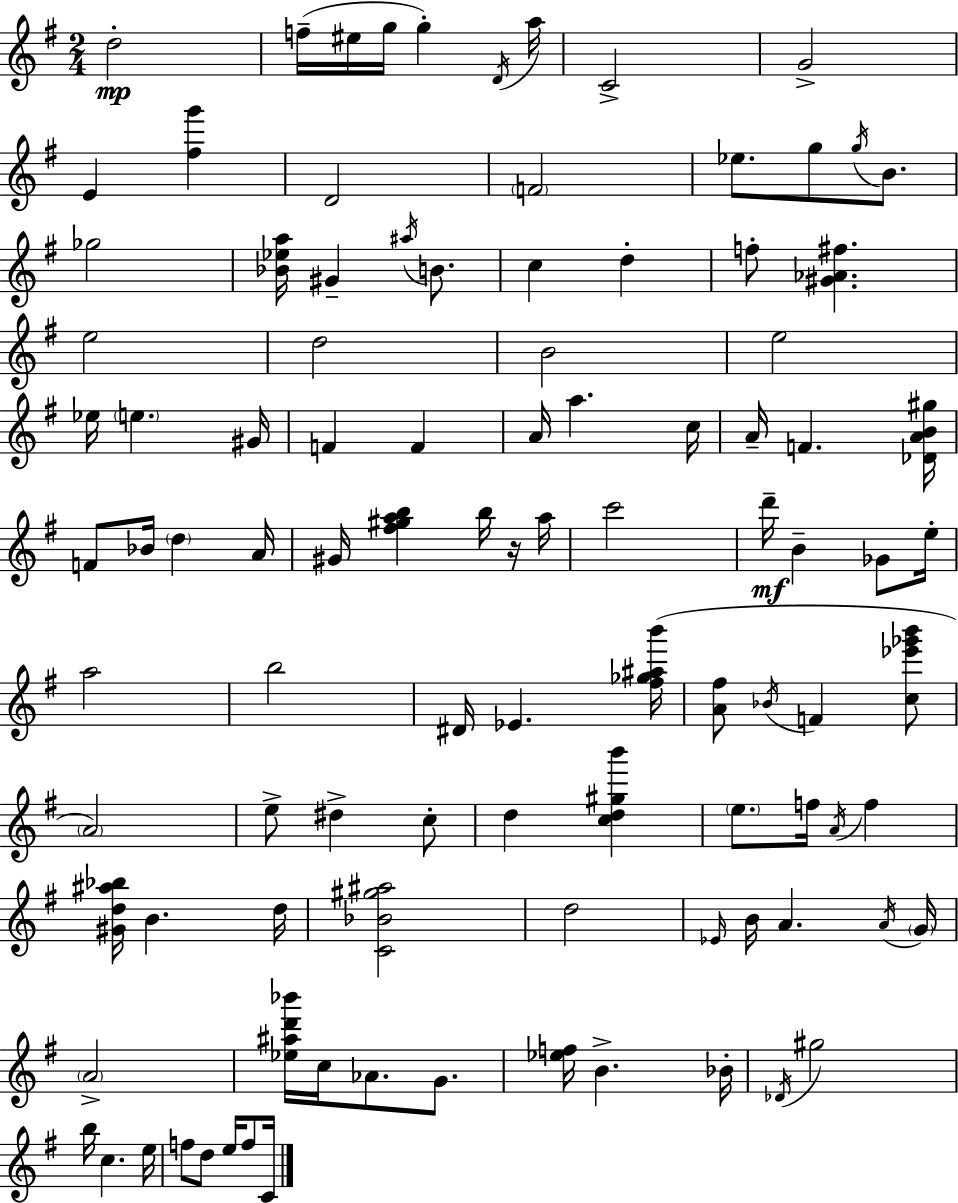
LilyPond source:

{
  \clef treble
  \numericTimeSignature
  \time 2/4
  \key e \minor
  d''2-.\mp | f''16--( eis''16 g''16 g''4-.) \acciaccatura { d'16 } a''16 | c'2-> | g'2-> | \break e'4 <fis'' g'''>4 | d'2 | \parenthesize f'2 | ees''8. g''8 \acciaccatura { g''16 } b'8. | \break ges''2 | <bes' ees'' a''>16 gis'4-- \acciaccatura { ais''16 } b'8. | c''4 d''4-. | f''8-. <gis' aes' fis''>4. | \break e''2 | d''2 | b'2 | e''2 | \break ees''16 \parenthesize e''4. gis'16 | f'4 f'4 | a'16 a''4. c''16 | a'16-- f'4. <des' a' b' gis''>16 | \break f'8 bes'16 \parenthesize d''4 a'16 | gis'16 <fis'' gis'' a'' b''>4 b''16 r16 a''16 | c'''2 | d'''16--\mf b'4-- ges'8 e''16-. | \break a''2 | b''2 | dis'16 ees'4. <fis'' ges'' ais'' b'''>16( | <a' fis''>8 \acciaccatura { bes'16 } f'4 <c'' ees''' ges''' b'''>8 | \break \parenthesize a'2) | e''8-> dis''4-> c''8-. | d''4 <c'' d'' gis'' b'''>4 | \parenthesize e''8. f''16 \acciaccatura { a'16 } f''4 | \break <gis' d'' ais'' bes''>16 b'4. d''16 | <c' bes' gis'' ais''>2 | d''2 | \grace { ees'16 } b'16 a'4. \acciaccatura { a'16 } \parenthesize g'16 | \break \parenthesize a'2-> | <ees'' ais'' d''' bes'''>16 c''16 aes'8. g'8. | <ees'' f''>16 b'4.-> bes'16-. | \acciaccatura { des'16 } gis''2 | \break b''16 c''4. e''16 | f''8 d''8 e''16 f''8 c'16 | \bar "|."
}